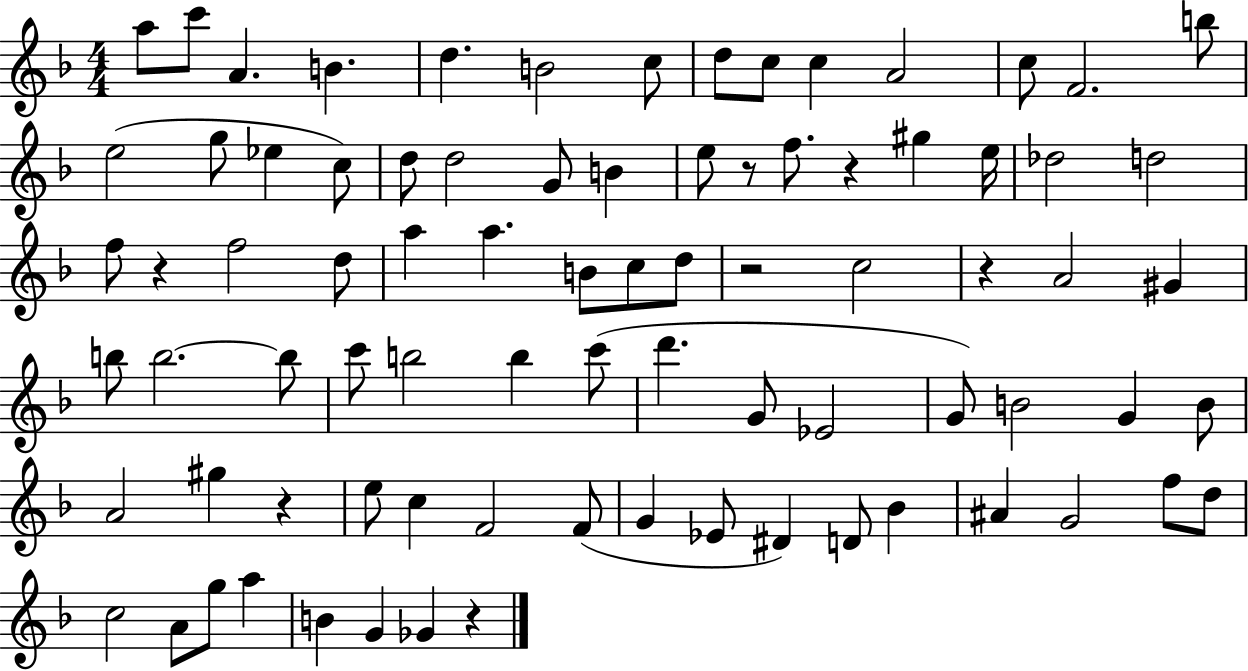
X:1
T:
M:4/4
L:1/8
K:F
a c' A3 =B3 | d3 =B4 c | d c c2 A4 | c F6 =b |
(e4 g _e2 c) | d d4 G =B2 | e z f3/2 z2 ^g2 e/2 | _d4 =d4 |
f z2 f4 d | a2 a3 =B c d | z4 c4 | z2 A4 ^G2 |
=b =b6- =b | c' =b4 =b2 (c' | d'3 G _E4 | G) =B4 G2 =B |
A4 ^g2 z2 | e c2 F4 (F | G2 _E ^D2) =D B2 | ^A2 G4 f d |
c4 A g a2 | =B2 G2 _G2 z2 |]